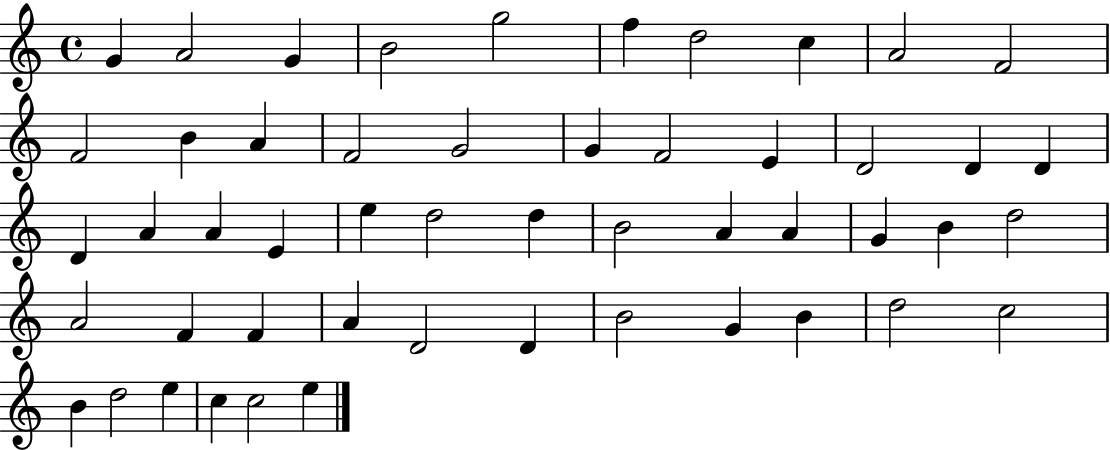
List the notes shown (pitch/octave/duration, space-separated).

G4/q A4/h G4/q B4/h G5/h F5/q D5/h C5/q A4/h F4/h F4/h B4/q A4/q F4/h G4/h G4/q F4/h E4/q D4/h D4/q D4/q D4/q A4/q A4/q E4/q E5/q D5/h D5/q B4/h A4/q A4/q G4/q B4/q D5/h A4/h F4/q F4/q A4/q D4/h D4/q B4/h G4/q B4/q D5/h C5/h B4/q D5/h E5/q C5/q C5/h E5/q